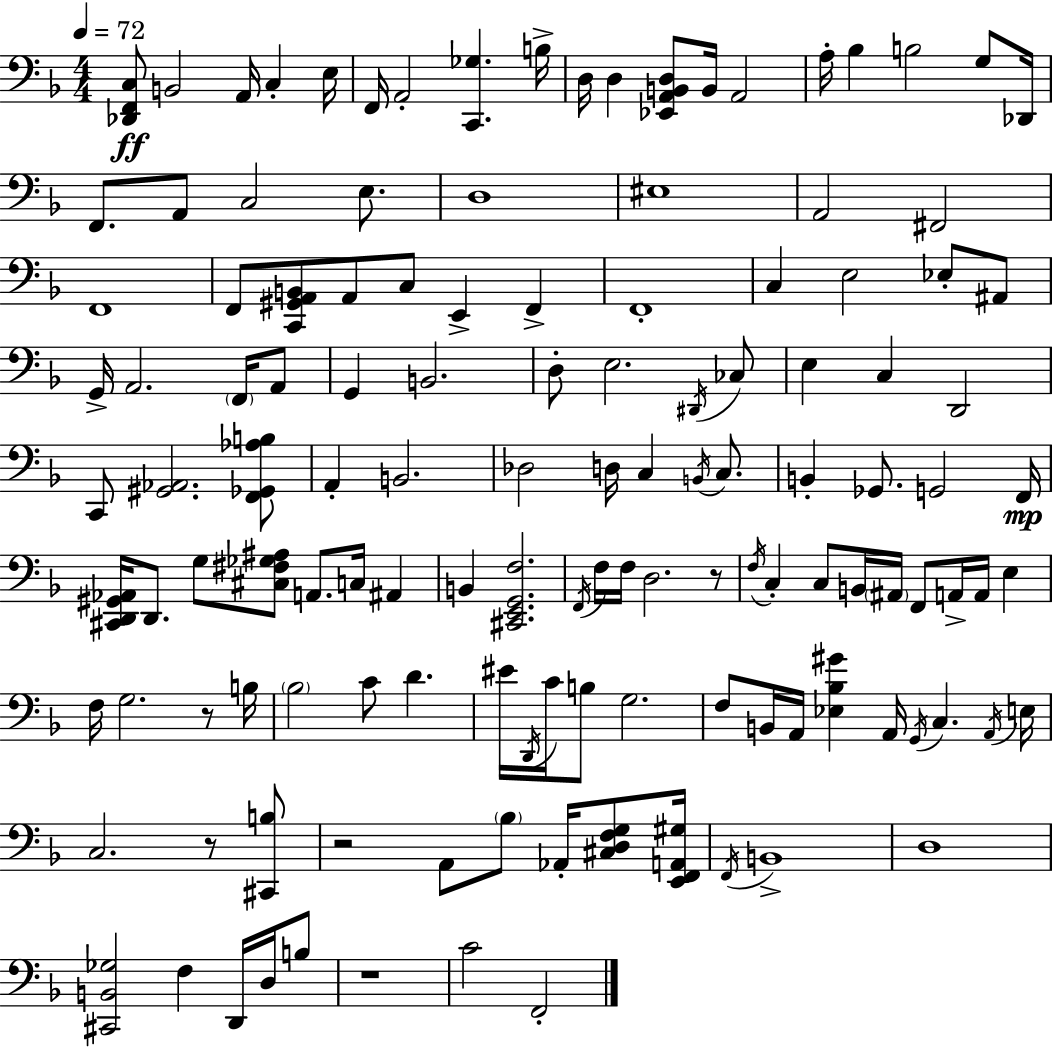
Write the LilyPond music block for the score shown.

{
  \clef bass
  \numericTimeSignature
  \time 4/4
  \key d \minor
  \tempo 4 = 72
  <des, f, c>8\ff b,2 a,16 c4-. e16 | f,16 a,2-. <c, ges>4. b16-> | d16 d4 <ees, a, b, d>8 b,16 a,2 | a16-. bes4 b2 g8 des,16 | \break f,8. a,8 c2 e8. | d1 | eis1 | a,2 fis,2 | \break f,1 | f,8 <c, gis, a, b,>8 a,8 c8 e,4-> f,4-> | f,1-. | c4 e2 ees8-. ais,8 | \break g,16-> a,2. \parenthesize f,16 a,8 | g,4 b,2. | d8-. e2. \acciaccatura { dis,16 } ces8 | e4 c4 d,2 | \break c,8 <gis, aes,>2. <f, ges, aes b>8 | a,4-. b,2. | des2 d16 c4 \acciaccatura { b,16 } c8. | b,4-. ges,8. g,2 f,16\mp | \break <cis, d, gis, aes,>16 d,8. g8 <cis fis ges ais>8 a,8. c16 ais,4 | b,4 <cis, e, g, f>2. | \acciaccatura { f,16 } f16 f16 d2. r8 | \acciaccatura { f16 } c4-. c8 b,16 \parenthesize ais,16 f,8 a,16-> a,16 e4 | \break f16 g2. r8 b16 | \parenthesize bes2 c'8 d'4. | eis'16 \acciaccatura { d,16 } c'16 b8 g2. | f8 b,16 a,16 <ees bes gis'>4 a,16 \acciaccatura { g,16 } c4. \acciaccatura { a,16 } e16 | \break c2. r8 <cis, b>8 | r2 a,8 \parenthesize bes8 aes,16-. <cis d f g>8 <e, f, a, gis>16 | \acciaccatura { f,16 } b,1-> | d1 | \break <cis, b, ges>2 f4 d,16 d16 b8 | r1 | c'2 f,2-. | \bar "|."
}